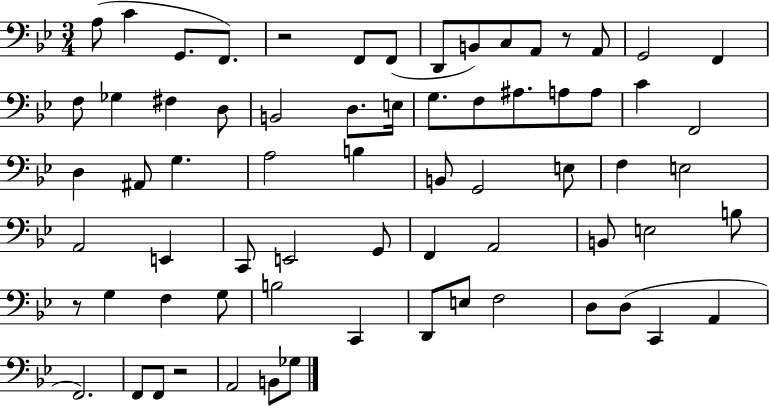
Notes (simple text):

A3/e C4/q G2/e. F2/e. R/h F2/e F2/e D2/e B2/e C3/e A2/e R/e A2/e G2/h F2/q F3/e Gb3/q F#3/q D3/e B2/h D3/e. E3/s G3/e. F3/e A#3/e. A3/e A3/e C4/q F2/h D3/q A#2/e G3/q. A3/h B3/q B2/e G2/h E3/e F3/q E3/h A2/h E2/q C2/e E2/h G2/e F2/q A2/h B2/e E3/h B3/e R/e G3/q F3/q G3/e B3/h C2/q D2/e E3/e F3/h D3/e D3/e C2/q A2/q F2/h. F2/e F2/e R/h A2/h B2/e Gb3/e